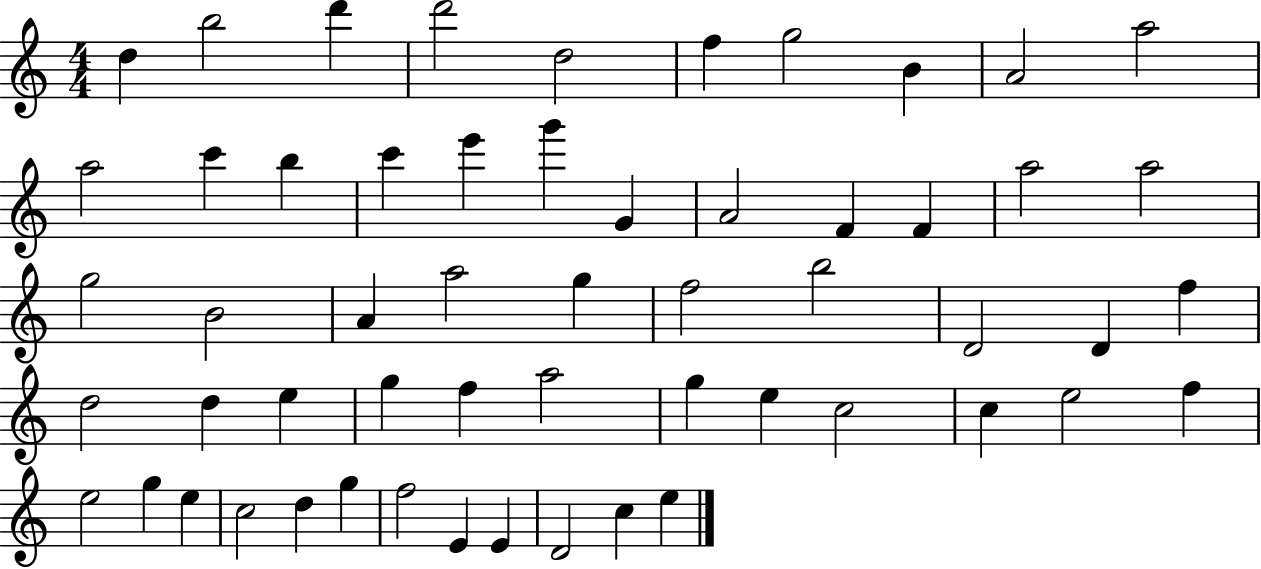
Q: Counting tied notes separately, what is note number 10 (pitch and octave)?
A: A5